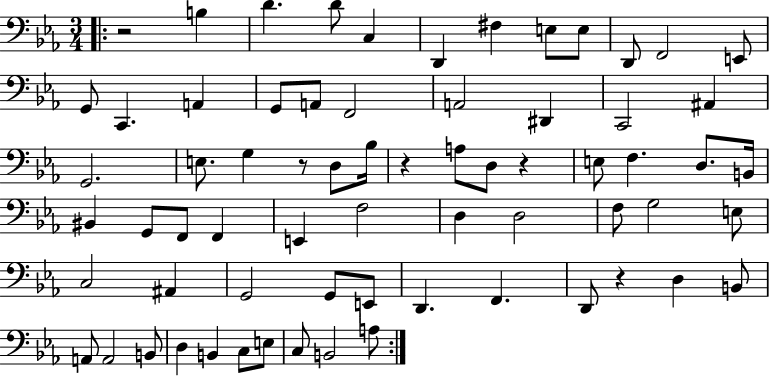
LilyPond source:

{
  \clef bass
  \numericTimeSignature
  \time 3/4
  \key ees \major
  \repeat volta 2 { \bar ".|:" r2 b4 | d'4. d'8 c4 | d,4 fis4 e8 e8 | d,8 f,2 e,8 | \break g,8 c,4. a,4 | g,8 a,8 f,2 | a,2 dis,4 | c,2 ais,4 | \break g,2. | e8. g4 r8 d8 bes16 | r4 a8 d8 r4 | e8 f4. d8. b,16 | \break bis,4 g,8 f,8 f,4 | e,4 f2 | d4 d2 | f8 g2 e8 | \break c2 ais,4 | g,2 g,8 e,8 | d,4. f,4. | d,8 r4 d4 b,8 | \break a,8 a,2 b,8 | d4 b,4 c8 e8 | c8 b,2 a8 | }
}